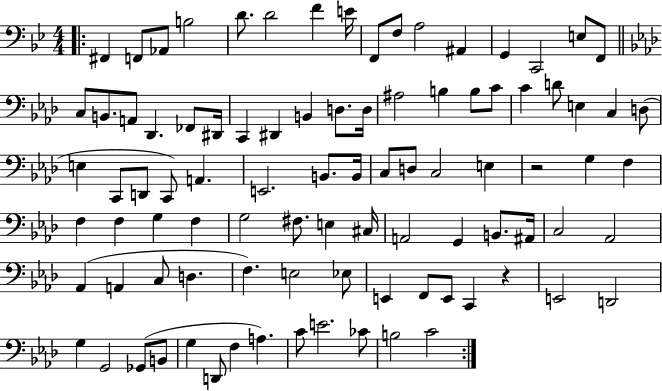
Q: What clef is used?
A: bass